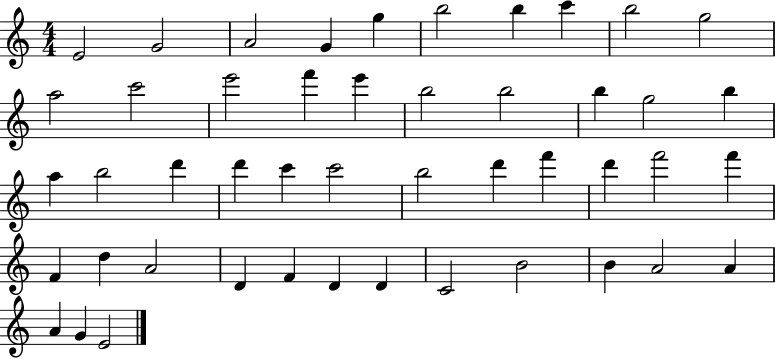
E4/h G4/h A4/h G4/q G5/q B5/h B5/q C6/q B5/h G5/h A5/h C6/h E6/h F6/q E6/q B5/h B5/h B5/q G5/h B5/q A5/q B5/h D6/q D6/q C6/q C6/h B5/h D6/q F6/q D6/q F6/h F6/q F4/q D5/q A4/h D4/q F4/q D4/q D4/q C4/h B4/h B4/q A4/h A4/q A4/q G4/q E4/h